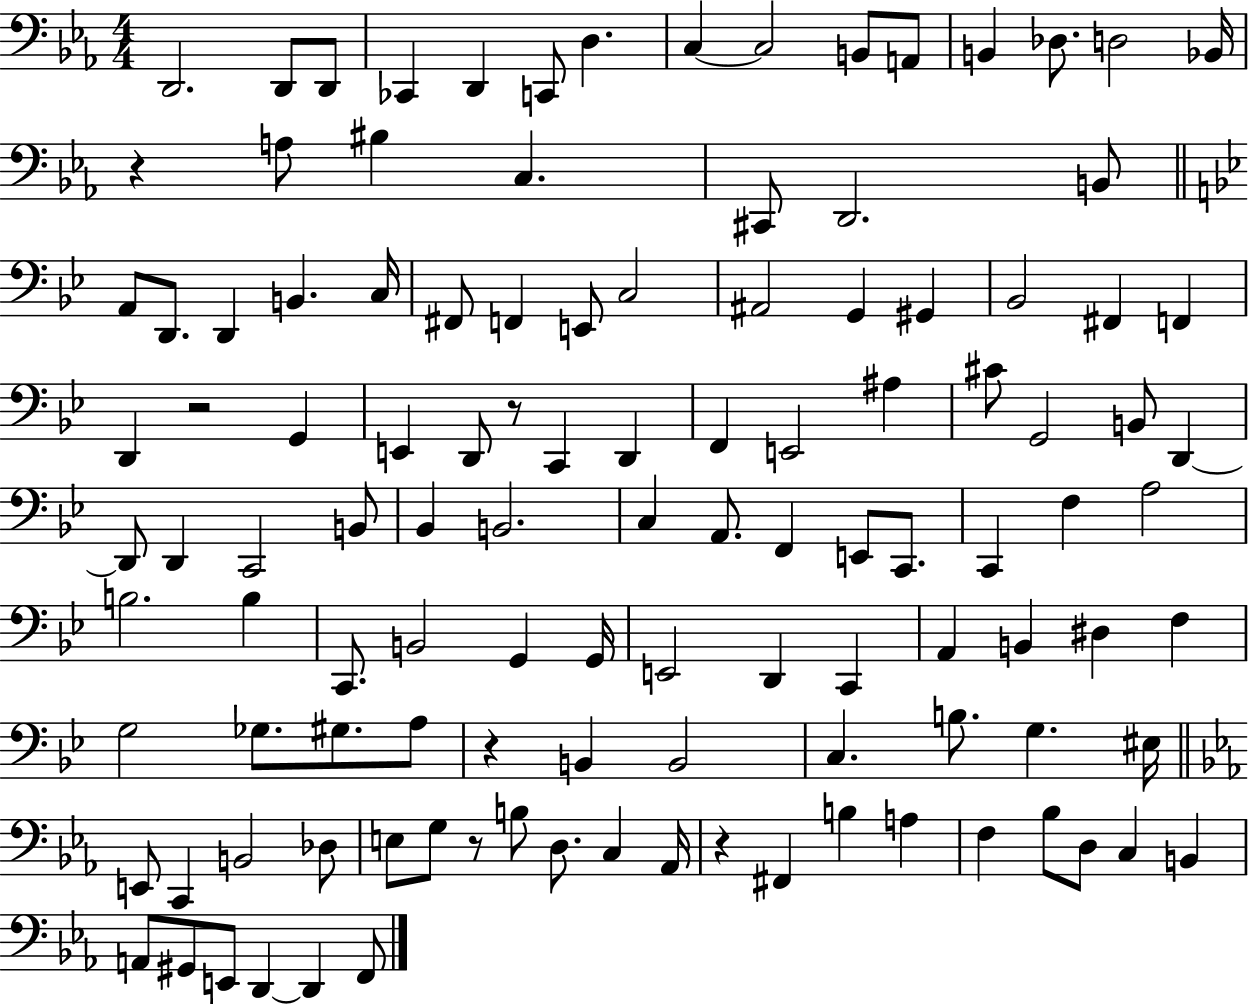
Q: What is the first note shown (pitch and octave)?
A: D2